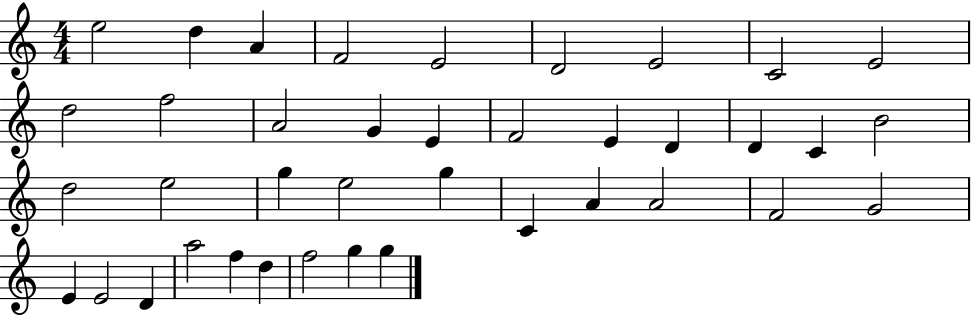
X:1
T:
M:4/4
L:1/8
K:C
e4 d2 A2 | F4 E4 | D4 E4 | C4 E4 |
d4 f4 | A4 G2 E2 | F4 E2 D2 | D2 C2 B4 |
d4 e4 | g2 e4 g2 | C2 A2 A4 | F4 G4 |
E2 E4 D2 | a4 f2 d2 | f4 g2 g2 |]